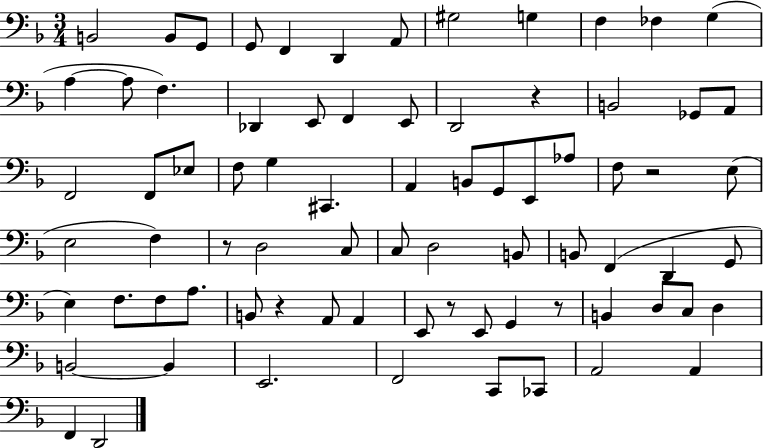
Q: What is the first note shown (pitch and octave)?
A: B2